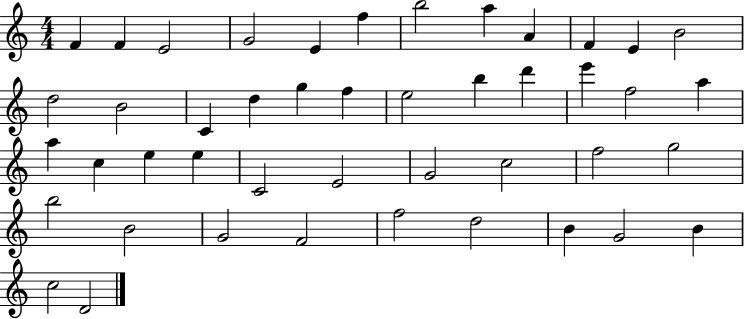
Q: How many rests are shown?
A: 0